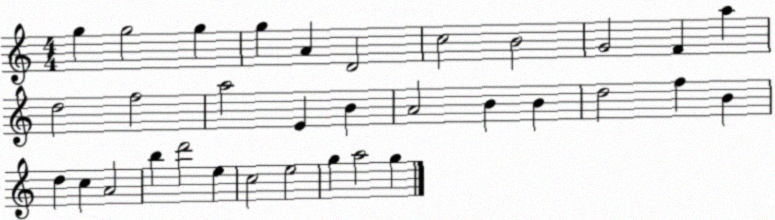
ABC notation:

X:1
T:
M:4/4
L:1/8
K:C
g2 g4 g2 | g2 A2 D4 | c4 B4 | G4 F2 a2 |
d4 f4 | a4 E2 B2 | A4 B2 B2 | d4 f2 B2 |
d2 c2 A4 | b2 d'4 e2 | c4 e4 | g2 a4 g2 |]